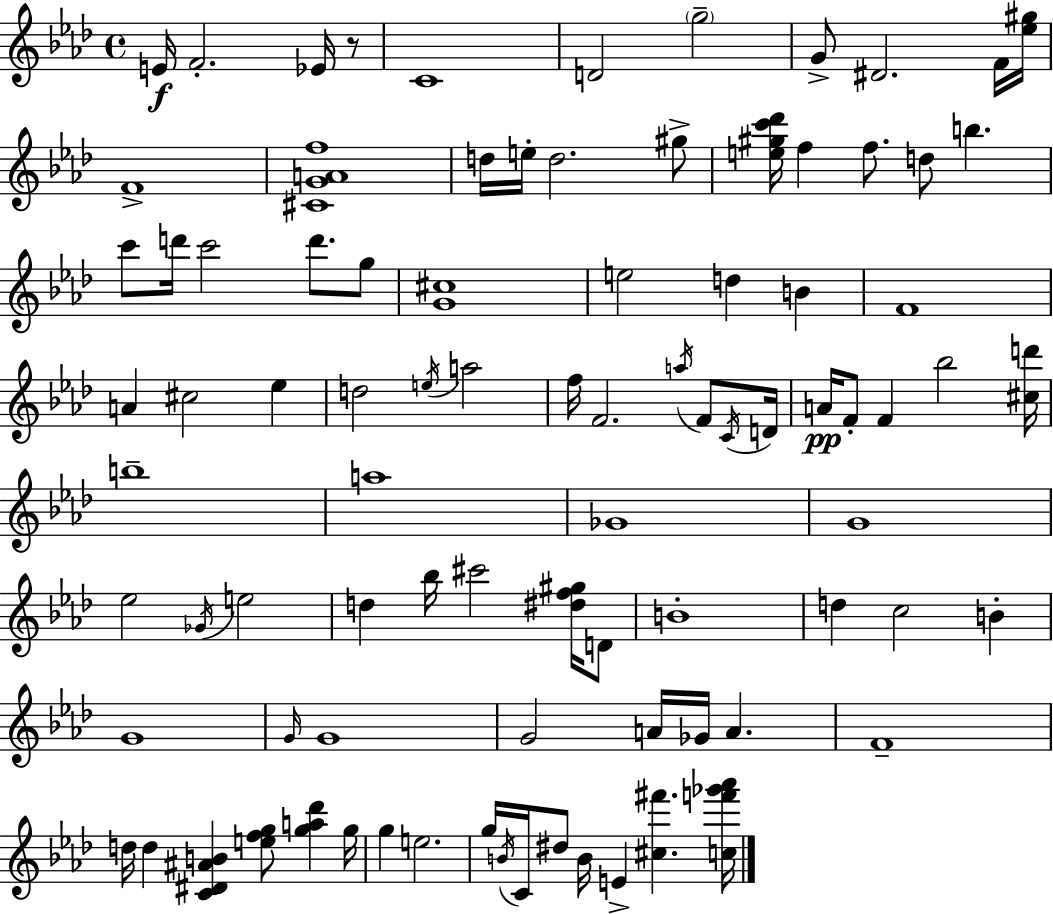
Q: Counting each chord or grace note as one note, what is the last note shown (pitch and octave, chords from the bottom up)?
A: [C5,F6,Gb6,Ab6]